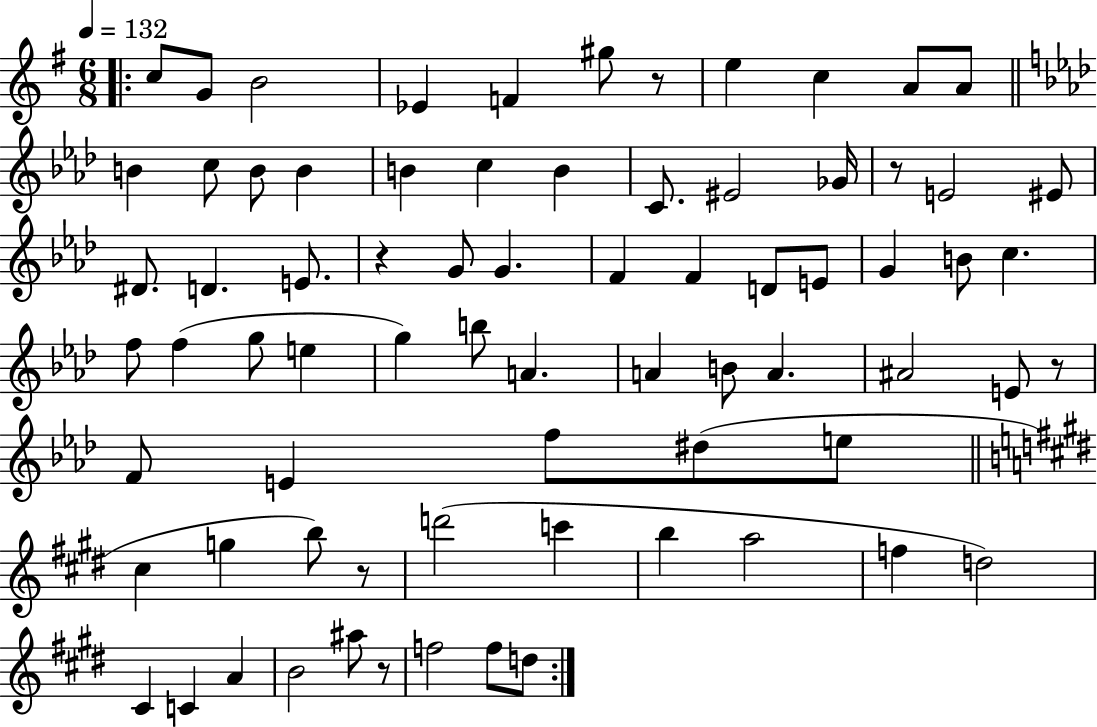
X:1
T:
M:6/8
L:1/8
Q:1/4=132
K:G
|: c G B4 | _E2 =F2 ^g z | e2 c2 A A ||
K:Fm
=B2 c =B =B2 | =B2 c2 =B2 | C3/2 ^E4 _G/2 | z =E4 ^E |
^D3/2 =D3 =E3/2 | z2 G G3 | F2 F2 =D =E | G2 =B c3 |
f (f2 g =e2 | g2) =b =A3 | =A2 =B =A3 | ^A4 =E z |
F =E2 f (^d =e ||
K:E
c2 =g2 b) z | (=d'4 =c'2 | b2 a4 | =f2 =d4) |
C2 =C2 A2 | B4 ^a z | =f4 =f =d :|